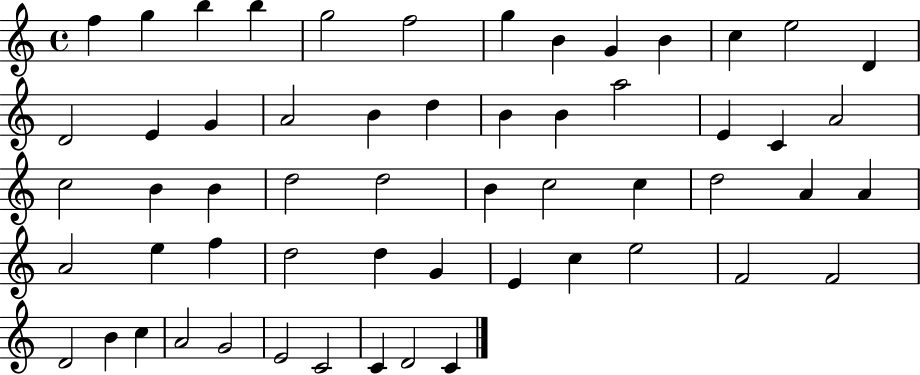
F5/q G5/q B5/q B5/q G5/h F5/h G5/q B4/q G4/q B4/q C5/q E5/h D4/q D4/h E4/q G4/q A4/h B4/q D5/q B4/q B4/q A5/h E4/q C4/q A4/h C5/h B4/q B4/q D5/h D5/h B4/q C5/h C5/q D5/h A4/q A4/q A4/h E5/q F5/q D5/h D5/q G4/q E4/q C5/q E5/h F4/h F4/h D4/h B4/q C5/q A4/h G4/h E4/h C4/h C4/q D4/h C4/q